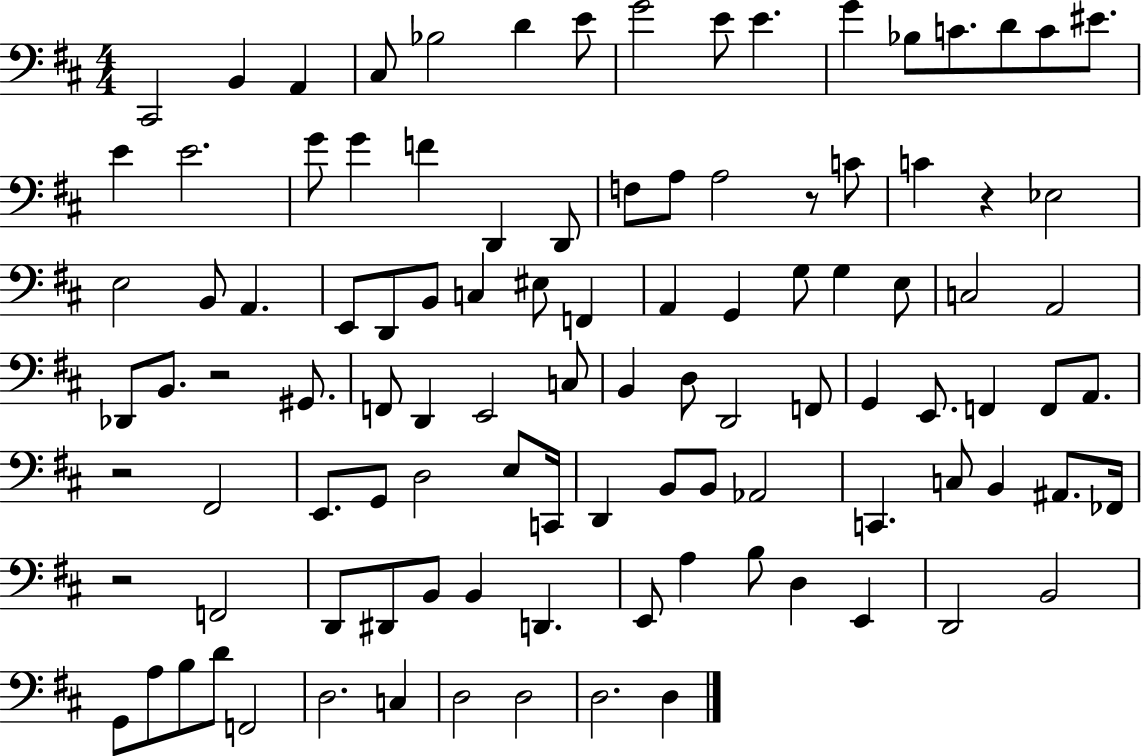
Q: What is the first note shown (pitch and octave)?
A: C#2